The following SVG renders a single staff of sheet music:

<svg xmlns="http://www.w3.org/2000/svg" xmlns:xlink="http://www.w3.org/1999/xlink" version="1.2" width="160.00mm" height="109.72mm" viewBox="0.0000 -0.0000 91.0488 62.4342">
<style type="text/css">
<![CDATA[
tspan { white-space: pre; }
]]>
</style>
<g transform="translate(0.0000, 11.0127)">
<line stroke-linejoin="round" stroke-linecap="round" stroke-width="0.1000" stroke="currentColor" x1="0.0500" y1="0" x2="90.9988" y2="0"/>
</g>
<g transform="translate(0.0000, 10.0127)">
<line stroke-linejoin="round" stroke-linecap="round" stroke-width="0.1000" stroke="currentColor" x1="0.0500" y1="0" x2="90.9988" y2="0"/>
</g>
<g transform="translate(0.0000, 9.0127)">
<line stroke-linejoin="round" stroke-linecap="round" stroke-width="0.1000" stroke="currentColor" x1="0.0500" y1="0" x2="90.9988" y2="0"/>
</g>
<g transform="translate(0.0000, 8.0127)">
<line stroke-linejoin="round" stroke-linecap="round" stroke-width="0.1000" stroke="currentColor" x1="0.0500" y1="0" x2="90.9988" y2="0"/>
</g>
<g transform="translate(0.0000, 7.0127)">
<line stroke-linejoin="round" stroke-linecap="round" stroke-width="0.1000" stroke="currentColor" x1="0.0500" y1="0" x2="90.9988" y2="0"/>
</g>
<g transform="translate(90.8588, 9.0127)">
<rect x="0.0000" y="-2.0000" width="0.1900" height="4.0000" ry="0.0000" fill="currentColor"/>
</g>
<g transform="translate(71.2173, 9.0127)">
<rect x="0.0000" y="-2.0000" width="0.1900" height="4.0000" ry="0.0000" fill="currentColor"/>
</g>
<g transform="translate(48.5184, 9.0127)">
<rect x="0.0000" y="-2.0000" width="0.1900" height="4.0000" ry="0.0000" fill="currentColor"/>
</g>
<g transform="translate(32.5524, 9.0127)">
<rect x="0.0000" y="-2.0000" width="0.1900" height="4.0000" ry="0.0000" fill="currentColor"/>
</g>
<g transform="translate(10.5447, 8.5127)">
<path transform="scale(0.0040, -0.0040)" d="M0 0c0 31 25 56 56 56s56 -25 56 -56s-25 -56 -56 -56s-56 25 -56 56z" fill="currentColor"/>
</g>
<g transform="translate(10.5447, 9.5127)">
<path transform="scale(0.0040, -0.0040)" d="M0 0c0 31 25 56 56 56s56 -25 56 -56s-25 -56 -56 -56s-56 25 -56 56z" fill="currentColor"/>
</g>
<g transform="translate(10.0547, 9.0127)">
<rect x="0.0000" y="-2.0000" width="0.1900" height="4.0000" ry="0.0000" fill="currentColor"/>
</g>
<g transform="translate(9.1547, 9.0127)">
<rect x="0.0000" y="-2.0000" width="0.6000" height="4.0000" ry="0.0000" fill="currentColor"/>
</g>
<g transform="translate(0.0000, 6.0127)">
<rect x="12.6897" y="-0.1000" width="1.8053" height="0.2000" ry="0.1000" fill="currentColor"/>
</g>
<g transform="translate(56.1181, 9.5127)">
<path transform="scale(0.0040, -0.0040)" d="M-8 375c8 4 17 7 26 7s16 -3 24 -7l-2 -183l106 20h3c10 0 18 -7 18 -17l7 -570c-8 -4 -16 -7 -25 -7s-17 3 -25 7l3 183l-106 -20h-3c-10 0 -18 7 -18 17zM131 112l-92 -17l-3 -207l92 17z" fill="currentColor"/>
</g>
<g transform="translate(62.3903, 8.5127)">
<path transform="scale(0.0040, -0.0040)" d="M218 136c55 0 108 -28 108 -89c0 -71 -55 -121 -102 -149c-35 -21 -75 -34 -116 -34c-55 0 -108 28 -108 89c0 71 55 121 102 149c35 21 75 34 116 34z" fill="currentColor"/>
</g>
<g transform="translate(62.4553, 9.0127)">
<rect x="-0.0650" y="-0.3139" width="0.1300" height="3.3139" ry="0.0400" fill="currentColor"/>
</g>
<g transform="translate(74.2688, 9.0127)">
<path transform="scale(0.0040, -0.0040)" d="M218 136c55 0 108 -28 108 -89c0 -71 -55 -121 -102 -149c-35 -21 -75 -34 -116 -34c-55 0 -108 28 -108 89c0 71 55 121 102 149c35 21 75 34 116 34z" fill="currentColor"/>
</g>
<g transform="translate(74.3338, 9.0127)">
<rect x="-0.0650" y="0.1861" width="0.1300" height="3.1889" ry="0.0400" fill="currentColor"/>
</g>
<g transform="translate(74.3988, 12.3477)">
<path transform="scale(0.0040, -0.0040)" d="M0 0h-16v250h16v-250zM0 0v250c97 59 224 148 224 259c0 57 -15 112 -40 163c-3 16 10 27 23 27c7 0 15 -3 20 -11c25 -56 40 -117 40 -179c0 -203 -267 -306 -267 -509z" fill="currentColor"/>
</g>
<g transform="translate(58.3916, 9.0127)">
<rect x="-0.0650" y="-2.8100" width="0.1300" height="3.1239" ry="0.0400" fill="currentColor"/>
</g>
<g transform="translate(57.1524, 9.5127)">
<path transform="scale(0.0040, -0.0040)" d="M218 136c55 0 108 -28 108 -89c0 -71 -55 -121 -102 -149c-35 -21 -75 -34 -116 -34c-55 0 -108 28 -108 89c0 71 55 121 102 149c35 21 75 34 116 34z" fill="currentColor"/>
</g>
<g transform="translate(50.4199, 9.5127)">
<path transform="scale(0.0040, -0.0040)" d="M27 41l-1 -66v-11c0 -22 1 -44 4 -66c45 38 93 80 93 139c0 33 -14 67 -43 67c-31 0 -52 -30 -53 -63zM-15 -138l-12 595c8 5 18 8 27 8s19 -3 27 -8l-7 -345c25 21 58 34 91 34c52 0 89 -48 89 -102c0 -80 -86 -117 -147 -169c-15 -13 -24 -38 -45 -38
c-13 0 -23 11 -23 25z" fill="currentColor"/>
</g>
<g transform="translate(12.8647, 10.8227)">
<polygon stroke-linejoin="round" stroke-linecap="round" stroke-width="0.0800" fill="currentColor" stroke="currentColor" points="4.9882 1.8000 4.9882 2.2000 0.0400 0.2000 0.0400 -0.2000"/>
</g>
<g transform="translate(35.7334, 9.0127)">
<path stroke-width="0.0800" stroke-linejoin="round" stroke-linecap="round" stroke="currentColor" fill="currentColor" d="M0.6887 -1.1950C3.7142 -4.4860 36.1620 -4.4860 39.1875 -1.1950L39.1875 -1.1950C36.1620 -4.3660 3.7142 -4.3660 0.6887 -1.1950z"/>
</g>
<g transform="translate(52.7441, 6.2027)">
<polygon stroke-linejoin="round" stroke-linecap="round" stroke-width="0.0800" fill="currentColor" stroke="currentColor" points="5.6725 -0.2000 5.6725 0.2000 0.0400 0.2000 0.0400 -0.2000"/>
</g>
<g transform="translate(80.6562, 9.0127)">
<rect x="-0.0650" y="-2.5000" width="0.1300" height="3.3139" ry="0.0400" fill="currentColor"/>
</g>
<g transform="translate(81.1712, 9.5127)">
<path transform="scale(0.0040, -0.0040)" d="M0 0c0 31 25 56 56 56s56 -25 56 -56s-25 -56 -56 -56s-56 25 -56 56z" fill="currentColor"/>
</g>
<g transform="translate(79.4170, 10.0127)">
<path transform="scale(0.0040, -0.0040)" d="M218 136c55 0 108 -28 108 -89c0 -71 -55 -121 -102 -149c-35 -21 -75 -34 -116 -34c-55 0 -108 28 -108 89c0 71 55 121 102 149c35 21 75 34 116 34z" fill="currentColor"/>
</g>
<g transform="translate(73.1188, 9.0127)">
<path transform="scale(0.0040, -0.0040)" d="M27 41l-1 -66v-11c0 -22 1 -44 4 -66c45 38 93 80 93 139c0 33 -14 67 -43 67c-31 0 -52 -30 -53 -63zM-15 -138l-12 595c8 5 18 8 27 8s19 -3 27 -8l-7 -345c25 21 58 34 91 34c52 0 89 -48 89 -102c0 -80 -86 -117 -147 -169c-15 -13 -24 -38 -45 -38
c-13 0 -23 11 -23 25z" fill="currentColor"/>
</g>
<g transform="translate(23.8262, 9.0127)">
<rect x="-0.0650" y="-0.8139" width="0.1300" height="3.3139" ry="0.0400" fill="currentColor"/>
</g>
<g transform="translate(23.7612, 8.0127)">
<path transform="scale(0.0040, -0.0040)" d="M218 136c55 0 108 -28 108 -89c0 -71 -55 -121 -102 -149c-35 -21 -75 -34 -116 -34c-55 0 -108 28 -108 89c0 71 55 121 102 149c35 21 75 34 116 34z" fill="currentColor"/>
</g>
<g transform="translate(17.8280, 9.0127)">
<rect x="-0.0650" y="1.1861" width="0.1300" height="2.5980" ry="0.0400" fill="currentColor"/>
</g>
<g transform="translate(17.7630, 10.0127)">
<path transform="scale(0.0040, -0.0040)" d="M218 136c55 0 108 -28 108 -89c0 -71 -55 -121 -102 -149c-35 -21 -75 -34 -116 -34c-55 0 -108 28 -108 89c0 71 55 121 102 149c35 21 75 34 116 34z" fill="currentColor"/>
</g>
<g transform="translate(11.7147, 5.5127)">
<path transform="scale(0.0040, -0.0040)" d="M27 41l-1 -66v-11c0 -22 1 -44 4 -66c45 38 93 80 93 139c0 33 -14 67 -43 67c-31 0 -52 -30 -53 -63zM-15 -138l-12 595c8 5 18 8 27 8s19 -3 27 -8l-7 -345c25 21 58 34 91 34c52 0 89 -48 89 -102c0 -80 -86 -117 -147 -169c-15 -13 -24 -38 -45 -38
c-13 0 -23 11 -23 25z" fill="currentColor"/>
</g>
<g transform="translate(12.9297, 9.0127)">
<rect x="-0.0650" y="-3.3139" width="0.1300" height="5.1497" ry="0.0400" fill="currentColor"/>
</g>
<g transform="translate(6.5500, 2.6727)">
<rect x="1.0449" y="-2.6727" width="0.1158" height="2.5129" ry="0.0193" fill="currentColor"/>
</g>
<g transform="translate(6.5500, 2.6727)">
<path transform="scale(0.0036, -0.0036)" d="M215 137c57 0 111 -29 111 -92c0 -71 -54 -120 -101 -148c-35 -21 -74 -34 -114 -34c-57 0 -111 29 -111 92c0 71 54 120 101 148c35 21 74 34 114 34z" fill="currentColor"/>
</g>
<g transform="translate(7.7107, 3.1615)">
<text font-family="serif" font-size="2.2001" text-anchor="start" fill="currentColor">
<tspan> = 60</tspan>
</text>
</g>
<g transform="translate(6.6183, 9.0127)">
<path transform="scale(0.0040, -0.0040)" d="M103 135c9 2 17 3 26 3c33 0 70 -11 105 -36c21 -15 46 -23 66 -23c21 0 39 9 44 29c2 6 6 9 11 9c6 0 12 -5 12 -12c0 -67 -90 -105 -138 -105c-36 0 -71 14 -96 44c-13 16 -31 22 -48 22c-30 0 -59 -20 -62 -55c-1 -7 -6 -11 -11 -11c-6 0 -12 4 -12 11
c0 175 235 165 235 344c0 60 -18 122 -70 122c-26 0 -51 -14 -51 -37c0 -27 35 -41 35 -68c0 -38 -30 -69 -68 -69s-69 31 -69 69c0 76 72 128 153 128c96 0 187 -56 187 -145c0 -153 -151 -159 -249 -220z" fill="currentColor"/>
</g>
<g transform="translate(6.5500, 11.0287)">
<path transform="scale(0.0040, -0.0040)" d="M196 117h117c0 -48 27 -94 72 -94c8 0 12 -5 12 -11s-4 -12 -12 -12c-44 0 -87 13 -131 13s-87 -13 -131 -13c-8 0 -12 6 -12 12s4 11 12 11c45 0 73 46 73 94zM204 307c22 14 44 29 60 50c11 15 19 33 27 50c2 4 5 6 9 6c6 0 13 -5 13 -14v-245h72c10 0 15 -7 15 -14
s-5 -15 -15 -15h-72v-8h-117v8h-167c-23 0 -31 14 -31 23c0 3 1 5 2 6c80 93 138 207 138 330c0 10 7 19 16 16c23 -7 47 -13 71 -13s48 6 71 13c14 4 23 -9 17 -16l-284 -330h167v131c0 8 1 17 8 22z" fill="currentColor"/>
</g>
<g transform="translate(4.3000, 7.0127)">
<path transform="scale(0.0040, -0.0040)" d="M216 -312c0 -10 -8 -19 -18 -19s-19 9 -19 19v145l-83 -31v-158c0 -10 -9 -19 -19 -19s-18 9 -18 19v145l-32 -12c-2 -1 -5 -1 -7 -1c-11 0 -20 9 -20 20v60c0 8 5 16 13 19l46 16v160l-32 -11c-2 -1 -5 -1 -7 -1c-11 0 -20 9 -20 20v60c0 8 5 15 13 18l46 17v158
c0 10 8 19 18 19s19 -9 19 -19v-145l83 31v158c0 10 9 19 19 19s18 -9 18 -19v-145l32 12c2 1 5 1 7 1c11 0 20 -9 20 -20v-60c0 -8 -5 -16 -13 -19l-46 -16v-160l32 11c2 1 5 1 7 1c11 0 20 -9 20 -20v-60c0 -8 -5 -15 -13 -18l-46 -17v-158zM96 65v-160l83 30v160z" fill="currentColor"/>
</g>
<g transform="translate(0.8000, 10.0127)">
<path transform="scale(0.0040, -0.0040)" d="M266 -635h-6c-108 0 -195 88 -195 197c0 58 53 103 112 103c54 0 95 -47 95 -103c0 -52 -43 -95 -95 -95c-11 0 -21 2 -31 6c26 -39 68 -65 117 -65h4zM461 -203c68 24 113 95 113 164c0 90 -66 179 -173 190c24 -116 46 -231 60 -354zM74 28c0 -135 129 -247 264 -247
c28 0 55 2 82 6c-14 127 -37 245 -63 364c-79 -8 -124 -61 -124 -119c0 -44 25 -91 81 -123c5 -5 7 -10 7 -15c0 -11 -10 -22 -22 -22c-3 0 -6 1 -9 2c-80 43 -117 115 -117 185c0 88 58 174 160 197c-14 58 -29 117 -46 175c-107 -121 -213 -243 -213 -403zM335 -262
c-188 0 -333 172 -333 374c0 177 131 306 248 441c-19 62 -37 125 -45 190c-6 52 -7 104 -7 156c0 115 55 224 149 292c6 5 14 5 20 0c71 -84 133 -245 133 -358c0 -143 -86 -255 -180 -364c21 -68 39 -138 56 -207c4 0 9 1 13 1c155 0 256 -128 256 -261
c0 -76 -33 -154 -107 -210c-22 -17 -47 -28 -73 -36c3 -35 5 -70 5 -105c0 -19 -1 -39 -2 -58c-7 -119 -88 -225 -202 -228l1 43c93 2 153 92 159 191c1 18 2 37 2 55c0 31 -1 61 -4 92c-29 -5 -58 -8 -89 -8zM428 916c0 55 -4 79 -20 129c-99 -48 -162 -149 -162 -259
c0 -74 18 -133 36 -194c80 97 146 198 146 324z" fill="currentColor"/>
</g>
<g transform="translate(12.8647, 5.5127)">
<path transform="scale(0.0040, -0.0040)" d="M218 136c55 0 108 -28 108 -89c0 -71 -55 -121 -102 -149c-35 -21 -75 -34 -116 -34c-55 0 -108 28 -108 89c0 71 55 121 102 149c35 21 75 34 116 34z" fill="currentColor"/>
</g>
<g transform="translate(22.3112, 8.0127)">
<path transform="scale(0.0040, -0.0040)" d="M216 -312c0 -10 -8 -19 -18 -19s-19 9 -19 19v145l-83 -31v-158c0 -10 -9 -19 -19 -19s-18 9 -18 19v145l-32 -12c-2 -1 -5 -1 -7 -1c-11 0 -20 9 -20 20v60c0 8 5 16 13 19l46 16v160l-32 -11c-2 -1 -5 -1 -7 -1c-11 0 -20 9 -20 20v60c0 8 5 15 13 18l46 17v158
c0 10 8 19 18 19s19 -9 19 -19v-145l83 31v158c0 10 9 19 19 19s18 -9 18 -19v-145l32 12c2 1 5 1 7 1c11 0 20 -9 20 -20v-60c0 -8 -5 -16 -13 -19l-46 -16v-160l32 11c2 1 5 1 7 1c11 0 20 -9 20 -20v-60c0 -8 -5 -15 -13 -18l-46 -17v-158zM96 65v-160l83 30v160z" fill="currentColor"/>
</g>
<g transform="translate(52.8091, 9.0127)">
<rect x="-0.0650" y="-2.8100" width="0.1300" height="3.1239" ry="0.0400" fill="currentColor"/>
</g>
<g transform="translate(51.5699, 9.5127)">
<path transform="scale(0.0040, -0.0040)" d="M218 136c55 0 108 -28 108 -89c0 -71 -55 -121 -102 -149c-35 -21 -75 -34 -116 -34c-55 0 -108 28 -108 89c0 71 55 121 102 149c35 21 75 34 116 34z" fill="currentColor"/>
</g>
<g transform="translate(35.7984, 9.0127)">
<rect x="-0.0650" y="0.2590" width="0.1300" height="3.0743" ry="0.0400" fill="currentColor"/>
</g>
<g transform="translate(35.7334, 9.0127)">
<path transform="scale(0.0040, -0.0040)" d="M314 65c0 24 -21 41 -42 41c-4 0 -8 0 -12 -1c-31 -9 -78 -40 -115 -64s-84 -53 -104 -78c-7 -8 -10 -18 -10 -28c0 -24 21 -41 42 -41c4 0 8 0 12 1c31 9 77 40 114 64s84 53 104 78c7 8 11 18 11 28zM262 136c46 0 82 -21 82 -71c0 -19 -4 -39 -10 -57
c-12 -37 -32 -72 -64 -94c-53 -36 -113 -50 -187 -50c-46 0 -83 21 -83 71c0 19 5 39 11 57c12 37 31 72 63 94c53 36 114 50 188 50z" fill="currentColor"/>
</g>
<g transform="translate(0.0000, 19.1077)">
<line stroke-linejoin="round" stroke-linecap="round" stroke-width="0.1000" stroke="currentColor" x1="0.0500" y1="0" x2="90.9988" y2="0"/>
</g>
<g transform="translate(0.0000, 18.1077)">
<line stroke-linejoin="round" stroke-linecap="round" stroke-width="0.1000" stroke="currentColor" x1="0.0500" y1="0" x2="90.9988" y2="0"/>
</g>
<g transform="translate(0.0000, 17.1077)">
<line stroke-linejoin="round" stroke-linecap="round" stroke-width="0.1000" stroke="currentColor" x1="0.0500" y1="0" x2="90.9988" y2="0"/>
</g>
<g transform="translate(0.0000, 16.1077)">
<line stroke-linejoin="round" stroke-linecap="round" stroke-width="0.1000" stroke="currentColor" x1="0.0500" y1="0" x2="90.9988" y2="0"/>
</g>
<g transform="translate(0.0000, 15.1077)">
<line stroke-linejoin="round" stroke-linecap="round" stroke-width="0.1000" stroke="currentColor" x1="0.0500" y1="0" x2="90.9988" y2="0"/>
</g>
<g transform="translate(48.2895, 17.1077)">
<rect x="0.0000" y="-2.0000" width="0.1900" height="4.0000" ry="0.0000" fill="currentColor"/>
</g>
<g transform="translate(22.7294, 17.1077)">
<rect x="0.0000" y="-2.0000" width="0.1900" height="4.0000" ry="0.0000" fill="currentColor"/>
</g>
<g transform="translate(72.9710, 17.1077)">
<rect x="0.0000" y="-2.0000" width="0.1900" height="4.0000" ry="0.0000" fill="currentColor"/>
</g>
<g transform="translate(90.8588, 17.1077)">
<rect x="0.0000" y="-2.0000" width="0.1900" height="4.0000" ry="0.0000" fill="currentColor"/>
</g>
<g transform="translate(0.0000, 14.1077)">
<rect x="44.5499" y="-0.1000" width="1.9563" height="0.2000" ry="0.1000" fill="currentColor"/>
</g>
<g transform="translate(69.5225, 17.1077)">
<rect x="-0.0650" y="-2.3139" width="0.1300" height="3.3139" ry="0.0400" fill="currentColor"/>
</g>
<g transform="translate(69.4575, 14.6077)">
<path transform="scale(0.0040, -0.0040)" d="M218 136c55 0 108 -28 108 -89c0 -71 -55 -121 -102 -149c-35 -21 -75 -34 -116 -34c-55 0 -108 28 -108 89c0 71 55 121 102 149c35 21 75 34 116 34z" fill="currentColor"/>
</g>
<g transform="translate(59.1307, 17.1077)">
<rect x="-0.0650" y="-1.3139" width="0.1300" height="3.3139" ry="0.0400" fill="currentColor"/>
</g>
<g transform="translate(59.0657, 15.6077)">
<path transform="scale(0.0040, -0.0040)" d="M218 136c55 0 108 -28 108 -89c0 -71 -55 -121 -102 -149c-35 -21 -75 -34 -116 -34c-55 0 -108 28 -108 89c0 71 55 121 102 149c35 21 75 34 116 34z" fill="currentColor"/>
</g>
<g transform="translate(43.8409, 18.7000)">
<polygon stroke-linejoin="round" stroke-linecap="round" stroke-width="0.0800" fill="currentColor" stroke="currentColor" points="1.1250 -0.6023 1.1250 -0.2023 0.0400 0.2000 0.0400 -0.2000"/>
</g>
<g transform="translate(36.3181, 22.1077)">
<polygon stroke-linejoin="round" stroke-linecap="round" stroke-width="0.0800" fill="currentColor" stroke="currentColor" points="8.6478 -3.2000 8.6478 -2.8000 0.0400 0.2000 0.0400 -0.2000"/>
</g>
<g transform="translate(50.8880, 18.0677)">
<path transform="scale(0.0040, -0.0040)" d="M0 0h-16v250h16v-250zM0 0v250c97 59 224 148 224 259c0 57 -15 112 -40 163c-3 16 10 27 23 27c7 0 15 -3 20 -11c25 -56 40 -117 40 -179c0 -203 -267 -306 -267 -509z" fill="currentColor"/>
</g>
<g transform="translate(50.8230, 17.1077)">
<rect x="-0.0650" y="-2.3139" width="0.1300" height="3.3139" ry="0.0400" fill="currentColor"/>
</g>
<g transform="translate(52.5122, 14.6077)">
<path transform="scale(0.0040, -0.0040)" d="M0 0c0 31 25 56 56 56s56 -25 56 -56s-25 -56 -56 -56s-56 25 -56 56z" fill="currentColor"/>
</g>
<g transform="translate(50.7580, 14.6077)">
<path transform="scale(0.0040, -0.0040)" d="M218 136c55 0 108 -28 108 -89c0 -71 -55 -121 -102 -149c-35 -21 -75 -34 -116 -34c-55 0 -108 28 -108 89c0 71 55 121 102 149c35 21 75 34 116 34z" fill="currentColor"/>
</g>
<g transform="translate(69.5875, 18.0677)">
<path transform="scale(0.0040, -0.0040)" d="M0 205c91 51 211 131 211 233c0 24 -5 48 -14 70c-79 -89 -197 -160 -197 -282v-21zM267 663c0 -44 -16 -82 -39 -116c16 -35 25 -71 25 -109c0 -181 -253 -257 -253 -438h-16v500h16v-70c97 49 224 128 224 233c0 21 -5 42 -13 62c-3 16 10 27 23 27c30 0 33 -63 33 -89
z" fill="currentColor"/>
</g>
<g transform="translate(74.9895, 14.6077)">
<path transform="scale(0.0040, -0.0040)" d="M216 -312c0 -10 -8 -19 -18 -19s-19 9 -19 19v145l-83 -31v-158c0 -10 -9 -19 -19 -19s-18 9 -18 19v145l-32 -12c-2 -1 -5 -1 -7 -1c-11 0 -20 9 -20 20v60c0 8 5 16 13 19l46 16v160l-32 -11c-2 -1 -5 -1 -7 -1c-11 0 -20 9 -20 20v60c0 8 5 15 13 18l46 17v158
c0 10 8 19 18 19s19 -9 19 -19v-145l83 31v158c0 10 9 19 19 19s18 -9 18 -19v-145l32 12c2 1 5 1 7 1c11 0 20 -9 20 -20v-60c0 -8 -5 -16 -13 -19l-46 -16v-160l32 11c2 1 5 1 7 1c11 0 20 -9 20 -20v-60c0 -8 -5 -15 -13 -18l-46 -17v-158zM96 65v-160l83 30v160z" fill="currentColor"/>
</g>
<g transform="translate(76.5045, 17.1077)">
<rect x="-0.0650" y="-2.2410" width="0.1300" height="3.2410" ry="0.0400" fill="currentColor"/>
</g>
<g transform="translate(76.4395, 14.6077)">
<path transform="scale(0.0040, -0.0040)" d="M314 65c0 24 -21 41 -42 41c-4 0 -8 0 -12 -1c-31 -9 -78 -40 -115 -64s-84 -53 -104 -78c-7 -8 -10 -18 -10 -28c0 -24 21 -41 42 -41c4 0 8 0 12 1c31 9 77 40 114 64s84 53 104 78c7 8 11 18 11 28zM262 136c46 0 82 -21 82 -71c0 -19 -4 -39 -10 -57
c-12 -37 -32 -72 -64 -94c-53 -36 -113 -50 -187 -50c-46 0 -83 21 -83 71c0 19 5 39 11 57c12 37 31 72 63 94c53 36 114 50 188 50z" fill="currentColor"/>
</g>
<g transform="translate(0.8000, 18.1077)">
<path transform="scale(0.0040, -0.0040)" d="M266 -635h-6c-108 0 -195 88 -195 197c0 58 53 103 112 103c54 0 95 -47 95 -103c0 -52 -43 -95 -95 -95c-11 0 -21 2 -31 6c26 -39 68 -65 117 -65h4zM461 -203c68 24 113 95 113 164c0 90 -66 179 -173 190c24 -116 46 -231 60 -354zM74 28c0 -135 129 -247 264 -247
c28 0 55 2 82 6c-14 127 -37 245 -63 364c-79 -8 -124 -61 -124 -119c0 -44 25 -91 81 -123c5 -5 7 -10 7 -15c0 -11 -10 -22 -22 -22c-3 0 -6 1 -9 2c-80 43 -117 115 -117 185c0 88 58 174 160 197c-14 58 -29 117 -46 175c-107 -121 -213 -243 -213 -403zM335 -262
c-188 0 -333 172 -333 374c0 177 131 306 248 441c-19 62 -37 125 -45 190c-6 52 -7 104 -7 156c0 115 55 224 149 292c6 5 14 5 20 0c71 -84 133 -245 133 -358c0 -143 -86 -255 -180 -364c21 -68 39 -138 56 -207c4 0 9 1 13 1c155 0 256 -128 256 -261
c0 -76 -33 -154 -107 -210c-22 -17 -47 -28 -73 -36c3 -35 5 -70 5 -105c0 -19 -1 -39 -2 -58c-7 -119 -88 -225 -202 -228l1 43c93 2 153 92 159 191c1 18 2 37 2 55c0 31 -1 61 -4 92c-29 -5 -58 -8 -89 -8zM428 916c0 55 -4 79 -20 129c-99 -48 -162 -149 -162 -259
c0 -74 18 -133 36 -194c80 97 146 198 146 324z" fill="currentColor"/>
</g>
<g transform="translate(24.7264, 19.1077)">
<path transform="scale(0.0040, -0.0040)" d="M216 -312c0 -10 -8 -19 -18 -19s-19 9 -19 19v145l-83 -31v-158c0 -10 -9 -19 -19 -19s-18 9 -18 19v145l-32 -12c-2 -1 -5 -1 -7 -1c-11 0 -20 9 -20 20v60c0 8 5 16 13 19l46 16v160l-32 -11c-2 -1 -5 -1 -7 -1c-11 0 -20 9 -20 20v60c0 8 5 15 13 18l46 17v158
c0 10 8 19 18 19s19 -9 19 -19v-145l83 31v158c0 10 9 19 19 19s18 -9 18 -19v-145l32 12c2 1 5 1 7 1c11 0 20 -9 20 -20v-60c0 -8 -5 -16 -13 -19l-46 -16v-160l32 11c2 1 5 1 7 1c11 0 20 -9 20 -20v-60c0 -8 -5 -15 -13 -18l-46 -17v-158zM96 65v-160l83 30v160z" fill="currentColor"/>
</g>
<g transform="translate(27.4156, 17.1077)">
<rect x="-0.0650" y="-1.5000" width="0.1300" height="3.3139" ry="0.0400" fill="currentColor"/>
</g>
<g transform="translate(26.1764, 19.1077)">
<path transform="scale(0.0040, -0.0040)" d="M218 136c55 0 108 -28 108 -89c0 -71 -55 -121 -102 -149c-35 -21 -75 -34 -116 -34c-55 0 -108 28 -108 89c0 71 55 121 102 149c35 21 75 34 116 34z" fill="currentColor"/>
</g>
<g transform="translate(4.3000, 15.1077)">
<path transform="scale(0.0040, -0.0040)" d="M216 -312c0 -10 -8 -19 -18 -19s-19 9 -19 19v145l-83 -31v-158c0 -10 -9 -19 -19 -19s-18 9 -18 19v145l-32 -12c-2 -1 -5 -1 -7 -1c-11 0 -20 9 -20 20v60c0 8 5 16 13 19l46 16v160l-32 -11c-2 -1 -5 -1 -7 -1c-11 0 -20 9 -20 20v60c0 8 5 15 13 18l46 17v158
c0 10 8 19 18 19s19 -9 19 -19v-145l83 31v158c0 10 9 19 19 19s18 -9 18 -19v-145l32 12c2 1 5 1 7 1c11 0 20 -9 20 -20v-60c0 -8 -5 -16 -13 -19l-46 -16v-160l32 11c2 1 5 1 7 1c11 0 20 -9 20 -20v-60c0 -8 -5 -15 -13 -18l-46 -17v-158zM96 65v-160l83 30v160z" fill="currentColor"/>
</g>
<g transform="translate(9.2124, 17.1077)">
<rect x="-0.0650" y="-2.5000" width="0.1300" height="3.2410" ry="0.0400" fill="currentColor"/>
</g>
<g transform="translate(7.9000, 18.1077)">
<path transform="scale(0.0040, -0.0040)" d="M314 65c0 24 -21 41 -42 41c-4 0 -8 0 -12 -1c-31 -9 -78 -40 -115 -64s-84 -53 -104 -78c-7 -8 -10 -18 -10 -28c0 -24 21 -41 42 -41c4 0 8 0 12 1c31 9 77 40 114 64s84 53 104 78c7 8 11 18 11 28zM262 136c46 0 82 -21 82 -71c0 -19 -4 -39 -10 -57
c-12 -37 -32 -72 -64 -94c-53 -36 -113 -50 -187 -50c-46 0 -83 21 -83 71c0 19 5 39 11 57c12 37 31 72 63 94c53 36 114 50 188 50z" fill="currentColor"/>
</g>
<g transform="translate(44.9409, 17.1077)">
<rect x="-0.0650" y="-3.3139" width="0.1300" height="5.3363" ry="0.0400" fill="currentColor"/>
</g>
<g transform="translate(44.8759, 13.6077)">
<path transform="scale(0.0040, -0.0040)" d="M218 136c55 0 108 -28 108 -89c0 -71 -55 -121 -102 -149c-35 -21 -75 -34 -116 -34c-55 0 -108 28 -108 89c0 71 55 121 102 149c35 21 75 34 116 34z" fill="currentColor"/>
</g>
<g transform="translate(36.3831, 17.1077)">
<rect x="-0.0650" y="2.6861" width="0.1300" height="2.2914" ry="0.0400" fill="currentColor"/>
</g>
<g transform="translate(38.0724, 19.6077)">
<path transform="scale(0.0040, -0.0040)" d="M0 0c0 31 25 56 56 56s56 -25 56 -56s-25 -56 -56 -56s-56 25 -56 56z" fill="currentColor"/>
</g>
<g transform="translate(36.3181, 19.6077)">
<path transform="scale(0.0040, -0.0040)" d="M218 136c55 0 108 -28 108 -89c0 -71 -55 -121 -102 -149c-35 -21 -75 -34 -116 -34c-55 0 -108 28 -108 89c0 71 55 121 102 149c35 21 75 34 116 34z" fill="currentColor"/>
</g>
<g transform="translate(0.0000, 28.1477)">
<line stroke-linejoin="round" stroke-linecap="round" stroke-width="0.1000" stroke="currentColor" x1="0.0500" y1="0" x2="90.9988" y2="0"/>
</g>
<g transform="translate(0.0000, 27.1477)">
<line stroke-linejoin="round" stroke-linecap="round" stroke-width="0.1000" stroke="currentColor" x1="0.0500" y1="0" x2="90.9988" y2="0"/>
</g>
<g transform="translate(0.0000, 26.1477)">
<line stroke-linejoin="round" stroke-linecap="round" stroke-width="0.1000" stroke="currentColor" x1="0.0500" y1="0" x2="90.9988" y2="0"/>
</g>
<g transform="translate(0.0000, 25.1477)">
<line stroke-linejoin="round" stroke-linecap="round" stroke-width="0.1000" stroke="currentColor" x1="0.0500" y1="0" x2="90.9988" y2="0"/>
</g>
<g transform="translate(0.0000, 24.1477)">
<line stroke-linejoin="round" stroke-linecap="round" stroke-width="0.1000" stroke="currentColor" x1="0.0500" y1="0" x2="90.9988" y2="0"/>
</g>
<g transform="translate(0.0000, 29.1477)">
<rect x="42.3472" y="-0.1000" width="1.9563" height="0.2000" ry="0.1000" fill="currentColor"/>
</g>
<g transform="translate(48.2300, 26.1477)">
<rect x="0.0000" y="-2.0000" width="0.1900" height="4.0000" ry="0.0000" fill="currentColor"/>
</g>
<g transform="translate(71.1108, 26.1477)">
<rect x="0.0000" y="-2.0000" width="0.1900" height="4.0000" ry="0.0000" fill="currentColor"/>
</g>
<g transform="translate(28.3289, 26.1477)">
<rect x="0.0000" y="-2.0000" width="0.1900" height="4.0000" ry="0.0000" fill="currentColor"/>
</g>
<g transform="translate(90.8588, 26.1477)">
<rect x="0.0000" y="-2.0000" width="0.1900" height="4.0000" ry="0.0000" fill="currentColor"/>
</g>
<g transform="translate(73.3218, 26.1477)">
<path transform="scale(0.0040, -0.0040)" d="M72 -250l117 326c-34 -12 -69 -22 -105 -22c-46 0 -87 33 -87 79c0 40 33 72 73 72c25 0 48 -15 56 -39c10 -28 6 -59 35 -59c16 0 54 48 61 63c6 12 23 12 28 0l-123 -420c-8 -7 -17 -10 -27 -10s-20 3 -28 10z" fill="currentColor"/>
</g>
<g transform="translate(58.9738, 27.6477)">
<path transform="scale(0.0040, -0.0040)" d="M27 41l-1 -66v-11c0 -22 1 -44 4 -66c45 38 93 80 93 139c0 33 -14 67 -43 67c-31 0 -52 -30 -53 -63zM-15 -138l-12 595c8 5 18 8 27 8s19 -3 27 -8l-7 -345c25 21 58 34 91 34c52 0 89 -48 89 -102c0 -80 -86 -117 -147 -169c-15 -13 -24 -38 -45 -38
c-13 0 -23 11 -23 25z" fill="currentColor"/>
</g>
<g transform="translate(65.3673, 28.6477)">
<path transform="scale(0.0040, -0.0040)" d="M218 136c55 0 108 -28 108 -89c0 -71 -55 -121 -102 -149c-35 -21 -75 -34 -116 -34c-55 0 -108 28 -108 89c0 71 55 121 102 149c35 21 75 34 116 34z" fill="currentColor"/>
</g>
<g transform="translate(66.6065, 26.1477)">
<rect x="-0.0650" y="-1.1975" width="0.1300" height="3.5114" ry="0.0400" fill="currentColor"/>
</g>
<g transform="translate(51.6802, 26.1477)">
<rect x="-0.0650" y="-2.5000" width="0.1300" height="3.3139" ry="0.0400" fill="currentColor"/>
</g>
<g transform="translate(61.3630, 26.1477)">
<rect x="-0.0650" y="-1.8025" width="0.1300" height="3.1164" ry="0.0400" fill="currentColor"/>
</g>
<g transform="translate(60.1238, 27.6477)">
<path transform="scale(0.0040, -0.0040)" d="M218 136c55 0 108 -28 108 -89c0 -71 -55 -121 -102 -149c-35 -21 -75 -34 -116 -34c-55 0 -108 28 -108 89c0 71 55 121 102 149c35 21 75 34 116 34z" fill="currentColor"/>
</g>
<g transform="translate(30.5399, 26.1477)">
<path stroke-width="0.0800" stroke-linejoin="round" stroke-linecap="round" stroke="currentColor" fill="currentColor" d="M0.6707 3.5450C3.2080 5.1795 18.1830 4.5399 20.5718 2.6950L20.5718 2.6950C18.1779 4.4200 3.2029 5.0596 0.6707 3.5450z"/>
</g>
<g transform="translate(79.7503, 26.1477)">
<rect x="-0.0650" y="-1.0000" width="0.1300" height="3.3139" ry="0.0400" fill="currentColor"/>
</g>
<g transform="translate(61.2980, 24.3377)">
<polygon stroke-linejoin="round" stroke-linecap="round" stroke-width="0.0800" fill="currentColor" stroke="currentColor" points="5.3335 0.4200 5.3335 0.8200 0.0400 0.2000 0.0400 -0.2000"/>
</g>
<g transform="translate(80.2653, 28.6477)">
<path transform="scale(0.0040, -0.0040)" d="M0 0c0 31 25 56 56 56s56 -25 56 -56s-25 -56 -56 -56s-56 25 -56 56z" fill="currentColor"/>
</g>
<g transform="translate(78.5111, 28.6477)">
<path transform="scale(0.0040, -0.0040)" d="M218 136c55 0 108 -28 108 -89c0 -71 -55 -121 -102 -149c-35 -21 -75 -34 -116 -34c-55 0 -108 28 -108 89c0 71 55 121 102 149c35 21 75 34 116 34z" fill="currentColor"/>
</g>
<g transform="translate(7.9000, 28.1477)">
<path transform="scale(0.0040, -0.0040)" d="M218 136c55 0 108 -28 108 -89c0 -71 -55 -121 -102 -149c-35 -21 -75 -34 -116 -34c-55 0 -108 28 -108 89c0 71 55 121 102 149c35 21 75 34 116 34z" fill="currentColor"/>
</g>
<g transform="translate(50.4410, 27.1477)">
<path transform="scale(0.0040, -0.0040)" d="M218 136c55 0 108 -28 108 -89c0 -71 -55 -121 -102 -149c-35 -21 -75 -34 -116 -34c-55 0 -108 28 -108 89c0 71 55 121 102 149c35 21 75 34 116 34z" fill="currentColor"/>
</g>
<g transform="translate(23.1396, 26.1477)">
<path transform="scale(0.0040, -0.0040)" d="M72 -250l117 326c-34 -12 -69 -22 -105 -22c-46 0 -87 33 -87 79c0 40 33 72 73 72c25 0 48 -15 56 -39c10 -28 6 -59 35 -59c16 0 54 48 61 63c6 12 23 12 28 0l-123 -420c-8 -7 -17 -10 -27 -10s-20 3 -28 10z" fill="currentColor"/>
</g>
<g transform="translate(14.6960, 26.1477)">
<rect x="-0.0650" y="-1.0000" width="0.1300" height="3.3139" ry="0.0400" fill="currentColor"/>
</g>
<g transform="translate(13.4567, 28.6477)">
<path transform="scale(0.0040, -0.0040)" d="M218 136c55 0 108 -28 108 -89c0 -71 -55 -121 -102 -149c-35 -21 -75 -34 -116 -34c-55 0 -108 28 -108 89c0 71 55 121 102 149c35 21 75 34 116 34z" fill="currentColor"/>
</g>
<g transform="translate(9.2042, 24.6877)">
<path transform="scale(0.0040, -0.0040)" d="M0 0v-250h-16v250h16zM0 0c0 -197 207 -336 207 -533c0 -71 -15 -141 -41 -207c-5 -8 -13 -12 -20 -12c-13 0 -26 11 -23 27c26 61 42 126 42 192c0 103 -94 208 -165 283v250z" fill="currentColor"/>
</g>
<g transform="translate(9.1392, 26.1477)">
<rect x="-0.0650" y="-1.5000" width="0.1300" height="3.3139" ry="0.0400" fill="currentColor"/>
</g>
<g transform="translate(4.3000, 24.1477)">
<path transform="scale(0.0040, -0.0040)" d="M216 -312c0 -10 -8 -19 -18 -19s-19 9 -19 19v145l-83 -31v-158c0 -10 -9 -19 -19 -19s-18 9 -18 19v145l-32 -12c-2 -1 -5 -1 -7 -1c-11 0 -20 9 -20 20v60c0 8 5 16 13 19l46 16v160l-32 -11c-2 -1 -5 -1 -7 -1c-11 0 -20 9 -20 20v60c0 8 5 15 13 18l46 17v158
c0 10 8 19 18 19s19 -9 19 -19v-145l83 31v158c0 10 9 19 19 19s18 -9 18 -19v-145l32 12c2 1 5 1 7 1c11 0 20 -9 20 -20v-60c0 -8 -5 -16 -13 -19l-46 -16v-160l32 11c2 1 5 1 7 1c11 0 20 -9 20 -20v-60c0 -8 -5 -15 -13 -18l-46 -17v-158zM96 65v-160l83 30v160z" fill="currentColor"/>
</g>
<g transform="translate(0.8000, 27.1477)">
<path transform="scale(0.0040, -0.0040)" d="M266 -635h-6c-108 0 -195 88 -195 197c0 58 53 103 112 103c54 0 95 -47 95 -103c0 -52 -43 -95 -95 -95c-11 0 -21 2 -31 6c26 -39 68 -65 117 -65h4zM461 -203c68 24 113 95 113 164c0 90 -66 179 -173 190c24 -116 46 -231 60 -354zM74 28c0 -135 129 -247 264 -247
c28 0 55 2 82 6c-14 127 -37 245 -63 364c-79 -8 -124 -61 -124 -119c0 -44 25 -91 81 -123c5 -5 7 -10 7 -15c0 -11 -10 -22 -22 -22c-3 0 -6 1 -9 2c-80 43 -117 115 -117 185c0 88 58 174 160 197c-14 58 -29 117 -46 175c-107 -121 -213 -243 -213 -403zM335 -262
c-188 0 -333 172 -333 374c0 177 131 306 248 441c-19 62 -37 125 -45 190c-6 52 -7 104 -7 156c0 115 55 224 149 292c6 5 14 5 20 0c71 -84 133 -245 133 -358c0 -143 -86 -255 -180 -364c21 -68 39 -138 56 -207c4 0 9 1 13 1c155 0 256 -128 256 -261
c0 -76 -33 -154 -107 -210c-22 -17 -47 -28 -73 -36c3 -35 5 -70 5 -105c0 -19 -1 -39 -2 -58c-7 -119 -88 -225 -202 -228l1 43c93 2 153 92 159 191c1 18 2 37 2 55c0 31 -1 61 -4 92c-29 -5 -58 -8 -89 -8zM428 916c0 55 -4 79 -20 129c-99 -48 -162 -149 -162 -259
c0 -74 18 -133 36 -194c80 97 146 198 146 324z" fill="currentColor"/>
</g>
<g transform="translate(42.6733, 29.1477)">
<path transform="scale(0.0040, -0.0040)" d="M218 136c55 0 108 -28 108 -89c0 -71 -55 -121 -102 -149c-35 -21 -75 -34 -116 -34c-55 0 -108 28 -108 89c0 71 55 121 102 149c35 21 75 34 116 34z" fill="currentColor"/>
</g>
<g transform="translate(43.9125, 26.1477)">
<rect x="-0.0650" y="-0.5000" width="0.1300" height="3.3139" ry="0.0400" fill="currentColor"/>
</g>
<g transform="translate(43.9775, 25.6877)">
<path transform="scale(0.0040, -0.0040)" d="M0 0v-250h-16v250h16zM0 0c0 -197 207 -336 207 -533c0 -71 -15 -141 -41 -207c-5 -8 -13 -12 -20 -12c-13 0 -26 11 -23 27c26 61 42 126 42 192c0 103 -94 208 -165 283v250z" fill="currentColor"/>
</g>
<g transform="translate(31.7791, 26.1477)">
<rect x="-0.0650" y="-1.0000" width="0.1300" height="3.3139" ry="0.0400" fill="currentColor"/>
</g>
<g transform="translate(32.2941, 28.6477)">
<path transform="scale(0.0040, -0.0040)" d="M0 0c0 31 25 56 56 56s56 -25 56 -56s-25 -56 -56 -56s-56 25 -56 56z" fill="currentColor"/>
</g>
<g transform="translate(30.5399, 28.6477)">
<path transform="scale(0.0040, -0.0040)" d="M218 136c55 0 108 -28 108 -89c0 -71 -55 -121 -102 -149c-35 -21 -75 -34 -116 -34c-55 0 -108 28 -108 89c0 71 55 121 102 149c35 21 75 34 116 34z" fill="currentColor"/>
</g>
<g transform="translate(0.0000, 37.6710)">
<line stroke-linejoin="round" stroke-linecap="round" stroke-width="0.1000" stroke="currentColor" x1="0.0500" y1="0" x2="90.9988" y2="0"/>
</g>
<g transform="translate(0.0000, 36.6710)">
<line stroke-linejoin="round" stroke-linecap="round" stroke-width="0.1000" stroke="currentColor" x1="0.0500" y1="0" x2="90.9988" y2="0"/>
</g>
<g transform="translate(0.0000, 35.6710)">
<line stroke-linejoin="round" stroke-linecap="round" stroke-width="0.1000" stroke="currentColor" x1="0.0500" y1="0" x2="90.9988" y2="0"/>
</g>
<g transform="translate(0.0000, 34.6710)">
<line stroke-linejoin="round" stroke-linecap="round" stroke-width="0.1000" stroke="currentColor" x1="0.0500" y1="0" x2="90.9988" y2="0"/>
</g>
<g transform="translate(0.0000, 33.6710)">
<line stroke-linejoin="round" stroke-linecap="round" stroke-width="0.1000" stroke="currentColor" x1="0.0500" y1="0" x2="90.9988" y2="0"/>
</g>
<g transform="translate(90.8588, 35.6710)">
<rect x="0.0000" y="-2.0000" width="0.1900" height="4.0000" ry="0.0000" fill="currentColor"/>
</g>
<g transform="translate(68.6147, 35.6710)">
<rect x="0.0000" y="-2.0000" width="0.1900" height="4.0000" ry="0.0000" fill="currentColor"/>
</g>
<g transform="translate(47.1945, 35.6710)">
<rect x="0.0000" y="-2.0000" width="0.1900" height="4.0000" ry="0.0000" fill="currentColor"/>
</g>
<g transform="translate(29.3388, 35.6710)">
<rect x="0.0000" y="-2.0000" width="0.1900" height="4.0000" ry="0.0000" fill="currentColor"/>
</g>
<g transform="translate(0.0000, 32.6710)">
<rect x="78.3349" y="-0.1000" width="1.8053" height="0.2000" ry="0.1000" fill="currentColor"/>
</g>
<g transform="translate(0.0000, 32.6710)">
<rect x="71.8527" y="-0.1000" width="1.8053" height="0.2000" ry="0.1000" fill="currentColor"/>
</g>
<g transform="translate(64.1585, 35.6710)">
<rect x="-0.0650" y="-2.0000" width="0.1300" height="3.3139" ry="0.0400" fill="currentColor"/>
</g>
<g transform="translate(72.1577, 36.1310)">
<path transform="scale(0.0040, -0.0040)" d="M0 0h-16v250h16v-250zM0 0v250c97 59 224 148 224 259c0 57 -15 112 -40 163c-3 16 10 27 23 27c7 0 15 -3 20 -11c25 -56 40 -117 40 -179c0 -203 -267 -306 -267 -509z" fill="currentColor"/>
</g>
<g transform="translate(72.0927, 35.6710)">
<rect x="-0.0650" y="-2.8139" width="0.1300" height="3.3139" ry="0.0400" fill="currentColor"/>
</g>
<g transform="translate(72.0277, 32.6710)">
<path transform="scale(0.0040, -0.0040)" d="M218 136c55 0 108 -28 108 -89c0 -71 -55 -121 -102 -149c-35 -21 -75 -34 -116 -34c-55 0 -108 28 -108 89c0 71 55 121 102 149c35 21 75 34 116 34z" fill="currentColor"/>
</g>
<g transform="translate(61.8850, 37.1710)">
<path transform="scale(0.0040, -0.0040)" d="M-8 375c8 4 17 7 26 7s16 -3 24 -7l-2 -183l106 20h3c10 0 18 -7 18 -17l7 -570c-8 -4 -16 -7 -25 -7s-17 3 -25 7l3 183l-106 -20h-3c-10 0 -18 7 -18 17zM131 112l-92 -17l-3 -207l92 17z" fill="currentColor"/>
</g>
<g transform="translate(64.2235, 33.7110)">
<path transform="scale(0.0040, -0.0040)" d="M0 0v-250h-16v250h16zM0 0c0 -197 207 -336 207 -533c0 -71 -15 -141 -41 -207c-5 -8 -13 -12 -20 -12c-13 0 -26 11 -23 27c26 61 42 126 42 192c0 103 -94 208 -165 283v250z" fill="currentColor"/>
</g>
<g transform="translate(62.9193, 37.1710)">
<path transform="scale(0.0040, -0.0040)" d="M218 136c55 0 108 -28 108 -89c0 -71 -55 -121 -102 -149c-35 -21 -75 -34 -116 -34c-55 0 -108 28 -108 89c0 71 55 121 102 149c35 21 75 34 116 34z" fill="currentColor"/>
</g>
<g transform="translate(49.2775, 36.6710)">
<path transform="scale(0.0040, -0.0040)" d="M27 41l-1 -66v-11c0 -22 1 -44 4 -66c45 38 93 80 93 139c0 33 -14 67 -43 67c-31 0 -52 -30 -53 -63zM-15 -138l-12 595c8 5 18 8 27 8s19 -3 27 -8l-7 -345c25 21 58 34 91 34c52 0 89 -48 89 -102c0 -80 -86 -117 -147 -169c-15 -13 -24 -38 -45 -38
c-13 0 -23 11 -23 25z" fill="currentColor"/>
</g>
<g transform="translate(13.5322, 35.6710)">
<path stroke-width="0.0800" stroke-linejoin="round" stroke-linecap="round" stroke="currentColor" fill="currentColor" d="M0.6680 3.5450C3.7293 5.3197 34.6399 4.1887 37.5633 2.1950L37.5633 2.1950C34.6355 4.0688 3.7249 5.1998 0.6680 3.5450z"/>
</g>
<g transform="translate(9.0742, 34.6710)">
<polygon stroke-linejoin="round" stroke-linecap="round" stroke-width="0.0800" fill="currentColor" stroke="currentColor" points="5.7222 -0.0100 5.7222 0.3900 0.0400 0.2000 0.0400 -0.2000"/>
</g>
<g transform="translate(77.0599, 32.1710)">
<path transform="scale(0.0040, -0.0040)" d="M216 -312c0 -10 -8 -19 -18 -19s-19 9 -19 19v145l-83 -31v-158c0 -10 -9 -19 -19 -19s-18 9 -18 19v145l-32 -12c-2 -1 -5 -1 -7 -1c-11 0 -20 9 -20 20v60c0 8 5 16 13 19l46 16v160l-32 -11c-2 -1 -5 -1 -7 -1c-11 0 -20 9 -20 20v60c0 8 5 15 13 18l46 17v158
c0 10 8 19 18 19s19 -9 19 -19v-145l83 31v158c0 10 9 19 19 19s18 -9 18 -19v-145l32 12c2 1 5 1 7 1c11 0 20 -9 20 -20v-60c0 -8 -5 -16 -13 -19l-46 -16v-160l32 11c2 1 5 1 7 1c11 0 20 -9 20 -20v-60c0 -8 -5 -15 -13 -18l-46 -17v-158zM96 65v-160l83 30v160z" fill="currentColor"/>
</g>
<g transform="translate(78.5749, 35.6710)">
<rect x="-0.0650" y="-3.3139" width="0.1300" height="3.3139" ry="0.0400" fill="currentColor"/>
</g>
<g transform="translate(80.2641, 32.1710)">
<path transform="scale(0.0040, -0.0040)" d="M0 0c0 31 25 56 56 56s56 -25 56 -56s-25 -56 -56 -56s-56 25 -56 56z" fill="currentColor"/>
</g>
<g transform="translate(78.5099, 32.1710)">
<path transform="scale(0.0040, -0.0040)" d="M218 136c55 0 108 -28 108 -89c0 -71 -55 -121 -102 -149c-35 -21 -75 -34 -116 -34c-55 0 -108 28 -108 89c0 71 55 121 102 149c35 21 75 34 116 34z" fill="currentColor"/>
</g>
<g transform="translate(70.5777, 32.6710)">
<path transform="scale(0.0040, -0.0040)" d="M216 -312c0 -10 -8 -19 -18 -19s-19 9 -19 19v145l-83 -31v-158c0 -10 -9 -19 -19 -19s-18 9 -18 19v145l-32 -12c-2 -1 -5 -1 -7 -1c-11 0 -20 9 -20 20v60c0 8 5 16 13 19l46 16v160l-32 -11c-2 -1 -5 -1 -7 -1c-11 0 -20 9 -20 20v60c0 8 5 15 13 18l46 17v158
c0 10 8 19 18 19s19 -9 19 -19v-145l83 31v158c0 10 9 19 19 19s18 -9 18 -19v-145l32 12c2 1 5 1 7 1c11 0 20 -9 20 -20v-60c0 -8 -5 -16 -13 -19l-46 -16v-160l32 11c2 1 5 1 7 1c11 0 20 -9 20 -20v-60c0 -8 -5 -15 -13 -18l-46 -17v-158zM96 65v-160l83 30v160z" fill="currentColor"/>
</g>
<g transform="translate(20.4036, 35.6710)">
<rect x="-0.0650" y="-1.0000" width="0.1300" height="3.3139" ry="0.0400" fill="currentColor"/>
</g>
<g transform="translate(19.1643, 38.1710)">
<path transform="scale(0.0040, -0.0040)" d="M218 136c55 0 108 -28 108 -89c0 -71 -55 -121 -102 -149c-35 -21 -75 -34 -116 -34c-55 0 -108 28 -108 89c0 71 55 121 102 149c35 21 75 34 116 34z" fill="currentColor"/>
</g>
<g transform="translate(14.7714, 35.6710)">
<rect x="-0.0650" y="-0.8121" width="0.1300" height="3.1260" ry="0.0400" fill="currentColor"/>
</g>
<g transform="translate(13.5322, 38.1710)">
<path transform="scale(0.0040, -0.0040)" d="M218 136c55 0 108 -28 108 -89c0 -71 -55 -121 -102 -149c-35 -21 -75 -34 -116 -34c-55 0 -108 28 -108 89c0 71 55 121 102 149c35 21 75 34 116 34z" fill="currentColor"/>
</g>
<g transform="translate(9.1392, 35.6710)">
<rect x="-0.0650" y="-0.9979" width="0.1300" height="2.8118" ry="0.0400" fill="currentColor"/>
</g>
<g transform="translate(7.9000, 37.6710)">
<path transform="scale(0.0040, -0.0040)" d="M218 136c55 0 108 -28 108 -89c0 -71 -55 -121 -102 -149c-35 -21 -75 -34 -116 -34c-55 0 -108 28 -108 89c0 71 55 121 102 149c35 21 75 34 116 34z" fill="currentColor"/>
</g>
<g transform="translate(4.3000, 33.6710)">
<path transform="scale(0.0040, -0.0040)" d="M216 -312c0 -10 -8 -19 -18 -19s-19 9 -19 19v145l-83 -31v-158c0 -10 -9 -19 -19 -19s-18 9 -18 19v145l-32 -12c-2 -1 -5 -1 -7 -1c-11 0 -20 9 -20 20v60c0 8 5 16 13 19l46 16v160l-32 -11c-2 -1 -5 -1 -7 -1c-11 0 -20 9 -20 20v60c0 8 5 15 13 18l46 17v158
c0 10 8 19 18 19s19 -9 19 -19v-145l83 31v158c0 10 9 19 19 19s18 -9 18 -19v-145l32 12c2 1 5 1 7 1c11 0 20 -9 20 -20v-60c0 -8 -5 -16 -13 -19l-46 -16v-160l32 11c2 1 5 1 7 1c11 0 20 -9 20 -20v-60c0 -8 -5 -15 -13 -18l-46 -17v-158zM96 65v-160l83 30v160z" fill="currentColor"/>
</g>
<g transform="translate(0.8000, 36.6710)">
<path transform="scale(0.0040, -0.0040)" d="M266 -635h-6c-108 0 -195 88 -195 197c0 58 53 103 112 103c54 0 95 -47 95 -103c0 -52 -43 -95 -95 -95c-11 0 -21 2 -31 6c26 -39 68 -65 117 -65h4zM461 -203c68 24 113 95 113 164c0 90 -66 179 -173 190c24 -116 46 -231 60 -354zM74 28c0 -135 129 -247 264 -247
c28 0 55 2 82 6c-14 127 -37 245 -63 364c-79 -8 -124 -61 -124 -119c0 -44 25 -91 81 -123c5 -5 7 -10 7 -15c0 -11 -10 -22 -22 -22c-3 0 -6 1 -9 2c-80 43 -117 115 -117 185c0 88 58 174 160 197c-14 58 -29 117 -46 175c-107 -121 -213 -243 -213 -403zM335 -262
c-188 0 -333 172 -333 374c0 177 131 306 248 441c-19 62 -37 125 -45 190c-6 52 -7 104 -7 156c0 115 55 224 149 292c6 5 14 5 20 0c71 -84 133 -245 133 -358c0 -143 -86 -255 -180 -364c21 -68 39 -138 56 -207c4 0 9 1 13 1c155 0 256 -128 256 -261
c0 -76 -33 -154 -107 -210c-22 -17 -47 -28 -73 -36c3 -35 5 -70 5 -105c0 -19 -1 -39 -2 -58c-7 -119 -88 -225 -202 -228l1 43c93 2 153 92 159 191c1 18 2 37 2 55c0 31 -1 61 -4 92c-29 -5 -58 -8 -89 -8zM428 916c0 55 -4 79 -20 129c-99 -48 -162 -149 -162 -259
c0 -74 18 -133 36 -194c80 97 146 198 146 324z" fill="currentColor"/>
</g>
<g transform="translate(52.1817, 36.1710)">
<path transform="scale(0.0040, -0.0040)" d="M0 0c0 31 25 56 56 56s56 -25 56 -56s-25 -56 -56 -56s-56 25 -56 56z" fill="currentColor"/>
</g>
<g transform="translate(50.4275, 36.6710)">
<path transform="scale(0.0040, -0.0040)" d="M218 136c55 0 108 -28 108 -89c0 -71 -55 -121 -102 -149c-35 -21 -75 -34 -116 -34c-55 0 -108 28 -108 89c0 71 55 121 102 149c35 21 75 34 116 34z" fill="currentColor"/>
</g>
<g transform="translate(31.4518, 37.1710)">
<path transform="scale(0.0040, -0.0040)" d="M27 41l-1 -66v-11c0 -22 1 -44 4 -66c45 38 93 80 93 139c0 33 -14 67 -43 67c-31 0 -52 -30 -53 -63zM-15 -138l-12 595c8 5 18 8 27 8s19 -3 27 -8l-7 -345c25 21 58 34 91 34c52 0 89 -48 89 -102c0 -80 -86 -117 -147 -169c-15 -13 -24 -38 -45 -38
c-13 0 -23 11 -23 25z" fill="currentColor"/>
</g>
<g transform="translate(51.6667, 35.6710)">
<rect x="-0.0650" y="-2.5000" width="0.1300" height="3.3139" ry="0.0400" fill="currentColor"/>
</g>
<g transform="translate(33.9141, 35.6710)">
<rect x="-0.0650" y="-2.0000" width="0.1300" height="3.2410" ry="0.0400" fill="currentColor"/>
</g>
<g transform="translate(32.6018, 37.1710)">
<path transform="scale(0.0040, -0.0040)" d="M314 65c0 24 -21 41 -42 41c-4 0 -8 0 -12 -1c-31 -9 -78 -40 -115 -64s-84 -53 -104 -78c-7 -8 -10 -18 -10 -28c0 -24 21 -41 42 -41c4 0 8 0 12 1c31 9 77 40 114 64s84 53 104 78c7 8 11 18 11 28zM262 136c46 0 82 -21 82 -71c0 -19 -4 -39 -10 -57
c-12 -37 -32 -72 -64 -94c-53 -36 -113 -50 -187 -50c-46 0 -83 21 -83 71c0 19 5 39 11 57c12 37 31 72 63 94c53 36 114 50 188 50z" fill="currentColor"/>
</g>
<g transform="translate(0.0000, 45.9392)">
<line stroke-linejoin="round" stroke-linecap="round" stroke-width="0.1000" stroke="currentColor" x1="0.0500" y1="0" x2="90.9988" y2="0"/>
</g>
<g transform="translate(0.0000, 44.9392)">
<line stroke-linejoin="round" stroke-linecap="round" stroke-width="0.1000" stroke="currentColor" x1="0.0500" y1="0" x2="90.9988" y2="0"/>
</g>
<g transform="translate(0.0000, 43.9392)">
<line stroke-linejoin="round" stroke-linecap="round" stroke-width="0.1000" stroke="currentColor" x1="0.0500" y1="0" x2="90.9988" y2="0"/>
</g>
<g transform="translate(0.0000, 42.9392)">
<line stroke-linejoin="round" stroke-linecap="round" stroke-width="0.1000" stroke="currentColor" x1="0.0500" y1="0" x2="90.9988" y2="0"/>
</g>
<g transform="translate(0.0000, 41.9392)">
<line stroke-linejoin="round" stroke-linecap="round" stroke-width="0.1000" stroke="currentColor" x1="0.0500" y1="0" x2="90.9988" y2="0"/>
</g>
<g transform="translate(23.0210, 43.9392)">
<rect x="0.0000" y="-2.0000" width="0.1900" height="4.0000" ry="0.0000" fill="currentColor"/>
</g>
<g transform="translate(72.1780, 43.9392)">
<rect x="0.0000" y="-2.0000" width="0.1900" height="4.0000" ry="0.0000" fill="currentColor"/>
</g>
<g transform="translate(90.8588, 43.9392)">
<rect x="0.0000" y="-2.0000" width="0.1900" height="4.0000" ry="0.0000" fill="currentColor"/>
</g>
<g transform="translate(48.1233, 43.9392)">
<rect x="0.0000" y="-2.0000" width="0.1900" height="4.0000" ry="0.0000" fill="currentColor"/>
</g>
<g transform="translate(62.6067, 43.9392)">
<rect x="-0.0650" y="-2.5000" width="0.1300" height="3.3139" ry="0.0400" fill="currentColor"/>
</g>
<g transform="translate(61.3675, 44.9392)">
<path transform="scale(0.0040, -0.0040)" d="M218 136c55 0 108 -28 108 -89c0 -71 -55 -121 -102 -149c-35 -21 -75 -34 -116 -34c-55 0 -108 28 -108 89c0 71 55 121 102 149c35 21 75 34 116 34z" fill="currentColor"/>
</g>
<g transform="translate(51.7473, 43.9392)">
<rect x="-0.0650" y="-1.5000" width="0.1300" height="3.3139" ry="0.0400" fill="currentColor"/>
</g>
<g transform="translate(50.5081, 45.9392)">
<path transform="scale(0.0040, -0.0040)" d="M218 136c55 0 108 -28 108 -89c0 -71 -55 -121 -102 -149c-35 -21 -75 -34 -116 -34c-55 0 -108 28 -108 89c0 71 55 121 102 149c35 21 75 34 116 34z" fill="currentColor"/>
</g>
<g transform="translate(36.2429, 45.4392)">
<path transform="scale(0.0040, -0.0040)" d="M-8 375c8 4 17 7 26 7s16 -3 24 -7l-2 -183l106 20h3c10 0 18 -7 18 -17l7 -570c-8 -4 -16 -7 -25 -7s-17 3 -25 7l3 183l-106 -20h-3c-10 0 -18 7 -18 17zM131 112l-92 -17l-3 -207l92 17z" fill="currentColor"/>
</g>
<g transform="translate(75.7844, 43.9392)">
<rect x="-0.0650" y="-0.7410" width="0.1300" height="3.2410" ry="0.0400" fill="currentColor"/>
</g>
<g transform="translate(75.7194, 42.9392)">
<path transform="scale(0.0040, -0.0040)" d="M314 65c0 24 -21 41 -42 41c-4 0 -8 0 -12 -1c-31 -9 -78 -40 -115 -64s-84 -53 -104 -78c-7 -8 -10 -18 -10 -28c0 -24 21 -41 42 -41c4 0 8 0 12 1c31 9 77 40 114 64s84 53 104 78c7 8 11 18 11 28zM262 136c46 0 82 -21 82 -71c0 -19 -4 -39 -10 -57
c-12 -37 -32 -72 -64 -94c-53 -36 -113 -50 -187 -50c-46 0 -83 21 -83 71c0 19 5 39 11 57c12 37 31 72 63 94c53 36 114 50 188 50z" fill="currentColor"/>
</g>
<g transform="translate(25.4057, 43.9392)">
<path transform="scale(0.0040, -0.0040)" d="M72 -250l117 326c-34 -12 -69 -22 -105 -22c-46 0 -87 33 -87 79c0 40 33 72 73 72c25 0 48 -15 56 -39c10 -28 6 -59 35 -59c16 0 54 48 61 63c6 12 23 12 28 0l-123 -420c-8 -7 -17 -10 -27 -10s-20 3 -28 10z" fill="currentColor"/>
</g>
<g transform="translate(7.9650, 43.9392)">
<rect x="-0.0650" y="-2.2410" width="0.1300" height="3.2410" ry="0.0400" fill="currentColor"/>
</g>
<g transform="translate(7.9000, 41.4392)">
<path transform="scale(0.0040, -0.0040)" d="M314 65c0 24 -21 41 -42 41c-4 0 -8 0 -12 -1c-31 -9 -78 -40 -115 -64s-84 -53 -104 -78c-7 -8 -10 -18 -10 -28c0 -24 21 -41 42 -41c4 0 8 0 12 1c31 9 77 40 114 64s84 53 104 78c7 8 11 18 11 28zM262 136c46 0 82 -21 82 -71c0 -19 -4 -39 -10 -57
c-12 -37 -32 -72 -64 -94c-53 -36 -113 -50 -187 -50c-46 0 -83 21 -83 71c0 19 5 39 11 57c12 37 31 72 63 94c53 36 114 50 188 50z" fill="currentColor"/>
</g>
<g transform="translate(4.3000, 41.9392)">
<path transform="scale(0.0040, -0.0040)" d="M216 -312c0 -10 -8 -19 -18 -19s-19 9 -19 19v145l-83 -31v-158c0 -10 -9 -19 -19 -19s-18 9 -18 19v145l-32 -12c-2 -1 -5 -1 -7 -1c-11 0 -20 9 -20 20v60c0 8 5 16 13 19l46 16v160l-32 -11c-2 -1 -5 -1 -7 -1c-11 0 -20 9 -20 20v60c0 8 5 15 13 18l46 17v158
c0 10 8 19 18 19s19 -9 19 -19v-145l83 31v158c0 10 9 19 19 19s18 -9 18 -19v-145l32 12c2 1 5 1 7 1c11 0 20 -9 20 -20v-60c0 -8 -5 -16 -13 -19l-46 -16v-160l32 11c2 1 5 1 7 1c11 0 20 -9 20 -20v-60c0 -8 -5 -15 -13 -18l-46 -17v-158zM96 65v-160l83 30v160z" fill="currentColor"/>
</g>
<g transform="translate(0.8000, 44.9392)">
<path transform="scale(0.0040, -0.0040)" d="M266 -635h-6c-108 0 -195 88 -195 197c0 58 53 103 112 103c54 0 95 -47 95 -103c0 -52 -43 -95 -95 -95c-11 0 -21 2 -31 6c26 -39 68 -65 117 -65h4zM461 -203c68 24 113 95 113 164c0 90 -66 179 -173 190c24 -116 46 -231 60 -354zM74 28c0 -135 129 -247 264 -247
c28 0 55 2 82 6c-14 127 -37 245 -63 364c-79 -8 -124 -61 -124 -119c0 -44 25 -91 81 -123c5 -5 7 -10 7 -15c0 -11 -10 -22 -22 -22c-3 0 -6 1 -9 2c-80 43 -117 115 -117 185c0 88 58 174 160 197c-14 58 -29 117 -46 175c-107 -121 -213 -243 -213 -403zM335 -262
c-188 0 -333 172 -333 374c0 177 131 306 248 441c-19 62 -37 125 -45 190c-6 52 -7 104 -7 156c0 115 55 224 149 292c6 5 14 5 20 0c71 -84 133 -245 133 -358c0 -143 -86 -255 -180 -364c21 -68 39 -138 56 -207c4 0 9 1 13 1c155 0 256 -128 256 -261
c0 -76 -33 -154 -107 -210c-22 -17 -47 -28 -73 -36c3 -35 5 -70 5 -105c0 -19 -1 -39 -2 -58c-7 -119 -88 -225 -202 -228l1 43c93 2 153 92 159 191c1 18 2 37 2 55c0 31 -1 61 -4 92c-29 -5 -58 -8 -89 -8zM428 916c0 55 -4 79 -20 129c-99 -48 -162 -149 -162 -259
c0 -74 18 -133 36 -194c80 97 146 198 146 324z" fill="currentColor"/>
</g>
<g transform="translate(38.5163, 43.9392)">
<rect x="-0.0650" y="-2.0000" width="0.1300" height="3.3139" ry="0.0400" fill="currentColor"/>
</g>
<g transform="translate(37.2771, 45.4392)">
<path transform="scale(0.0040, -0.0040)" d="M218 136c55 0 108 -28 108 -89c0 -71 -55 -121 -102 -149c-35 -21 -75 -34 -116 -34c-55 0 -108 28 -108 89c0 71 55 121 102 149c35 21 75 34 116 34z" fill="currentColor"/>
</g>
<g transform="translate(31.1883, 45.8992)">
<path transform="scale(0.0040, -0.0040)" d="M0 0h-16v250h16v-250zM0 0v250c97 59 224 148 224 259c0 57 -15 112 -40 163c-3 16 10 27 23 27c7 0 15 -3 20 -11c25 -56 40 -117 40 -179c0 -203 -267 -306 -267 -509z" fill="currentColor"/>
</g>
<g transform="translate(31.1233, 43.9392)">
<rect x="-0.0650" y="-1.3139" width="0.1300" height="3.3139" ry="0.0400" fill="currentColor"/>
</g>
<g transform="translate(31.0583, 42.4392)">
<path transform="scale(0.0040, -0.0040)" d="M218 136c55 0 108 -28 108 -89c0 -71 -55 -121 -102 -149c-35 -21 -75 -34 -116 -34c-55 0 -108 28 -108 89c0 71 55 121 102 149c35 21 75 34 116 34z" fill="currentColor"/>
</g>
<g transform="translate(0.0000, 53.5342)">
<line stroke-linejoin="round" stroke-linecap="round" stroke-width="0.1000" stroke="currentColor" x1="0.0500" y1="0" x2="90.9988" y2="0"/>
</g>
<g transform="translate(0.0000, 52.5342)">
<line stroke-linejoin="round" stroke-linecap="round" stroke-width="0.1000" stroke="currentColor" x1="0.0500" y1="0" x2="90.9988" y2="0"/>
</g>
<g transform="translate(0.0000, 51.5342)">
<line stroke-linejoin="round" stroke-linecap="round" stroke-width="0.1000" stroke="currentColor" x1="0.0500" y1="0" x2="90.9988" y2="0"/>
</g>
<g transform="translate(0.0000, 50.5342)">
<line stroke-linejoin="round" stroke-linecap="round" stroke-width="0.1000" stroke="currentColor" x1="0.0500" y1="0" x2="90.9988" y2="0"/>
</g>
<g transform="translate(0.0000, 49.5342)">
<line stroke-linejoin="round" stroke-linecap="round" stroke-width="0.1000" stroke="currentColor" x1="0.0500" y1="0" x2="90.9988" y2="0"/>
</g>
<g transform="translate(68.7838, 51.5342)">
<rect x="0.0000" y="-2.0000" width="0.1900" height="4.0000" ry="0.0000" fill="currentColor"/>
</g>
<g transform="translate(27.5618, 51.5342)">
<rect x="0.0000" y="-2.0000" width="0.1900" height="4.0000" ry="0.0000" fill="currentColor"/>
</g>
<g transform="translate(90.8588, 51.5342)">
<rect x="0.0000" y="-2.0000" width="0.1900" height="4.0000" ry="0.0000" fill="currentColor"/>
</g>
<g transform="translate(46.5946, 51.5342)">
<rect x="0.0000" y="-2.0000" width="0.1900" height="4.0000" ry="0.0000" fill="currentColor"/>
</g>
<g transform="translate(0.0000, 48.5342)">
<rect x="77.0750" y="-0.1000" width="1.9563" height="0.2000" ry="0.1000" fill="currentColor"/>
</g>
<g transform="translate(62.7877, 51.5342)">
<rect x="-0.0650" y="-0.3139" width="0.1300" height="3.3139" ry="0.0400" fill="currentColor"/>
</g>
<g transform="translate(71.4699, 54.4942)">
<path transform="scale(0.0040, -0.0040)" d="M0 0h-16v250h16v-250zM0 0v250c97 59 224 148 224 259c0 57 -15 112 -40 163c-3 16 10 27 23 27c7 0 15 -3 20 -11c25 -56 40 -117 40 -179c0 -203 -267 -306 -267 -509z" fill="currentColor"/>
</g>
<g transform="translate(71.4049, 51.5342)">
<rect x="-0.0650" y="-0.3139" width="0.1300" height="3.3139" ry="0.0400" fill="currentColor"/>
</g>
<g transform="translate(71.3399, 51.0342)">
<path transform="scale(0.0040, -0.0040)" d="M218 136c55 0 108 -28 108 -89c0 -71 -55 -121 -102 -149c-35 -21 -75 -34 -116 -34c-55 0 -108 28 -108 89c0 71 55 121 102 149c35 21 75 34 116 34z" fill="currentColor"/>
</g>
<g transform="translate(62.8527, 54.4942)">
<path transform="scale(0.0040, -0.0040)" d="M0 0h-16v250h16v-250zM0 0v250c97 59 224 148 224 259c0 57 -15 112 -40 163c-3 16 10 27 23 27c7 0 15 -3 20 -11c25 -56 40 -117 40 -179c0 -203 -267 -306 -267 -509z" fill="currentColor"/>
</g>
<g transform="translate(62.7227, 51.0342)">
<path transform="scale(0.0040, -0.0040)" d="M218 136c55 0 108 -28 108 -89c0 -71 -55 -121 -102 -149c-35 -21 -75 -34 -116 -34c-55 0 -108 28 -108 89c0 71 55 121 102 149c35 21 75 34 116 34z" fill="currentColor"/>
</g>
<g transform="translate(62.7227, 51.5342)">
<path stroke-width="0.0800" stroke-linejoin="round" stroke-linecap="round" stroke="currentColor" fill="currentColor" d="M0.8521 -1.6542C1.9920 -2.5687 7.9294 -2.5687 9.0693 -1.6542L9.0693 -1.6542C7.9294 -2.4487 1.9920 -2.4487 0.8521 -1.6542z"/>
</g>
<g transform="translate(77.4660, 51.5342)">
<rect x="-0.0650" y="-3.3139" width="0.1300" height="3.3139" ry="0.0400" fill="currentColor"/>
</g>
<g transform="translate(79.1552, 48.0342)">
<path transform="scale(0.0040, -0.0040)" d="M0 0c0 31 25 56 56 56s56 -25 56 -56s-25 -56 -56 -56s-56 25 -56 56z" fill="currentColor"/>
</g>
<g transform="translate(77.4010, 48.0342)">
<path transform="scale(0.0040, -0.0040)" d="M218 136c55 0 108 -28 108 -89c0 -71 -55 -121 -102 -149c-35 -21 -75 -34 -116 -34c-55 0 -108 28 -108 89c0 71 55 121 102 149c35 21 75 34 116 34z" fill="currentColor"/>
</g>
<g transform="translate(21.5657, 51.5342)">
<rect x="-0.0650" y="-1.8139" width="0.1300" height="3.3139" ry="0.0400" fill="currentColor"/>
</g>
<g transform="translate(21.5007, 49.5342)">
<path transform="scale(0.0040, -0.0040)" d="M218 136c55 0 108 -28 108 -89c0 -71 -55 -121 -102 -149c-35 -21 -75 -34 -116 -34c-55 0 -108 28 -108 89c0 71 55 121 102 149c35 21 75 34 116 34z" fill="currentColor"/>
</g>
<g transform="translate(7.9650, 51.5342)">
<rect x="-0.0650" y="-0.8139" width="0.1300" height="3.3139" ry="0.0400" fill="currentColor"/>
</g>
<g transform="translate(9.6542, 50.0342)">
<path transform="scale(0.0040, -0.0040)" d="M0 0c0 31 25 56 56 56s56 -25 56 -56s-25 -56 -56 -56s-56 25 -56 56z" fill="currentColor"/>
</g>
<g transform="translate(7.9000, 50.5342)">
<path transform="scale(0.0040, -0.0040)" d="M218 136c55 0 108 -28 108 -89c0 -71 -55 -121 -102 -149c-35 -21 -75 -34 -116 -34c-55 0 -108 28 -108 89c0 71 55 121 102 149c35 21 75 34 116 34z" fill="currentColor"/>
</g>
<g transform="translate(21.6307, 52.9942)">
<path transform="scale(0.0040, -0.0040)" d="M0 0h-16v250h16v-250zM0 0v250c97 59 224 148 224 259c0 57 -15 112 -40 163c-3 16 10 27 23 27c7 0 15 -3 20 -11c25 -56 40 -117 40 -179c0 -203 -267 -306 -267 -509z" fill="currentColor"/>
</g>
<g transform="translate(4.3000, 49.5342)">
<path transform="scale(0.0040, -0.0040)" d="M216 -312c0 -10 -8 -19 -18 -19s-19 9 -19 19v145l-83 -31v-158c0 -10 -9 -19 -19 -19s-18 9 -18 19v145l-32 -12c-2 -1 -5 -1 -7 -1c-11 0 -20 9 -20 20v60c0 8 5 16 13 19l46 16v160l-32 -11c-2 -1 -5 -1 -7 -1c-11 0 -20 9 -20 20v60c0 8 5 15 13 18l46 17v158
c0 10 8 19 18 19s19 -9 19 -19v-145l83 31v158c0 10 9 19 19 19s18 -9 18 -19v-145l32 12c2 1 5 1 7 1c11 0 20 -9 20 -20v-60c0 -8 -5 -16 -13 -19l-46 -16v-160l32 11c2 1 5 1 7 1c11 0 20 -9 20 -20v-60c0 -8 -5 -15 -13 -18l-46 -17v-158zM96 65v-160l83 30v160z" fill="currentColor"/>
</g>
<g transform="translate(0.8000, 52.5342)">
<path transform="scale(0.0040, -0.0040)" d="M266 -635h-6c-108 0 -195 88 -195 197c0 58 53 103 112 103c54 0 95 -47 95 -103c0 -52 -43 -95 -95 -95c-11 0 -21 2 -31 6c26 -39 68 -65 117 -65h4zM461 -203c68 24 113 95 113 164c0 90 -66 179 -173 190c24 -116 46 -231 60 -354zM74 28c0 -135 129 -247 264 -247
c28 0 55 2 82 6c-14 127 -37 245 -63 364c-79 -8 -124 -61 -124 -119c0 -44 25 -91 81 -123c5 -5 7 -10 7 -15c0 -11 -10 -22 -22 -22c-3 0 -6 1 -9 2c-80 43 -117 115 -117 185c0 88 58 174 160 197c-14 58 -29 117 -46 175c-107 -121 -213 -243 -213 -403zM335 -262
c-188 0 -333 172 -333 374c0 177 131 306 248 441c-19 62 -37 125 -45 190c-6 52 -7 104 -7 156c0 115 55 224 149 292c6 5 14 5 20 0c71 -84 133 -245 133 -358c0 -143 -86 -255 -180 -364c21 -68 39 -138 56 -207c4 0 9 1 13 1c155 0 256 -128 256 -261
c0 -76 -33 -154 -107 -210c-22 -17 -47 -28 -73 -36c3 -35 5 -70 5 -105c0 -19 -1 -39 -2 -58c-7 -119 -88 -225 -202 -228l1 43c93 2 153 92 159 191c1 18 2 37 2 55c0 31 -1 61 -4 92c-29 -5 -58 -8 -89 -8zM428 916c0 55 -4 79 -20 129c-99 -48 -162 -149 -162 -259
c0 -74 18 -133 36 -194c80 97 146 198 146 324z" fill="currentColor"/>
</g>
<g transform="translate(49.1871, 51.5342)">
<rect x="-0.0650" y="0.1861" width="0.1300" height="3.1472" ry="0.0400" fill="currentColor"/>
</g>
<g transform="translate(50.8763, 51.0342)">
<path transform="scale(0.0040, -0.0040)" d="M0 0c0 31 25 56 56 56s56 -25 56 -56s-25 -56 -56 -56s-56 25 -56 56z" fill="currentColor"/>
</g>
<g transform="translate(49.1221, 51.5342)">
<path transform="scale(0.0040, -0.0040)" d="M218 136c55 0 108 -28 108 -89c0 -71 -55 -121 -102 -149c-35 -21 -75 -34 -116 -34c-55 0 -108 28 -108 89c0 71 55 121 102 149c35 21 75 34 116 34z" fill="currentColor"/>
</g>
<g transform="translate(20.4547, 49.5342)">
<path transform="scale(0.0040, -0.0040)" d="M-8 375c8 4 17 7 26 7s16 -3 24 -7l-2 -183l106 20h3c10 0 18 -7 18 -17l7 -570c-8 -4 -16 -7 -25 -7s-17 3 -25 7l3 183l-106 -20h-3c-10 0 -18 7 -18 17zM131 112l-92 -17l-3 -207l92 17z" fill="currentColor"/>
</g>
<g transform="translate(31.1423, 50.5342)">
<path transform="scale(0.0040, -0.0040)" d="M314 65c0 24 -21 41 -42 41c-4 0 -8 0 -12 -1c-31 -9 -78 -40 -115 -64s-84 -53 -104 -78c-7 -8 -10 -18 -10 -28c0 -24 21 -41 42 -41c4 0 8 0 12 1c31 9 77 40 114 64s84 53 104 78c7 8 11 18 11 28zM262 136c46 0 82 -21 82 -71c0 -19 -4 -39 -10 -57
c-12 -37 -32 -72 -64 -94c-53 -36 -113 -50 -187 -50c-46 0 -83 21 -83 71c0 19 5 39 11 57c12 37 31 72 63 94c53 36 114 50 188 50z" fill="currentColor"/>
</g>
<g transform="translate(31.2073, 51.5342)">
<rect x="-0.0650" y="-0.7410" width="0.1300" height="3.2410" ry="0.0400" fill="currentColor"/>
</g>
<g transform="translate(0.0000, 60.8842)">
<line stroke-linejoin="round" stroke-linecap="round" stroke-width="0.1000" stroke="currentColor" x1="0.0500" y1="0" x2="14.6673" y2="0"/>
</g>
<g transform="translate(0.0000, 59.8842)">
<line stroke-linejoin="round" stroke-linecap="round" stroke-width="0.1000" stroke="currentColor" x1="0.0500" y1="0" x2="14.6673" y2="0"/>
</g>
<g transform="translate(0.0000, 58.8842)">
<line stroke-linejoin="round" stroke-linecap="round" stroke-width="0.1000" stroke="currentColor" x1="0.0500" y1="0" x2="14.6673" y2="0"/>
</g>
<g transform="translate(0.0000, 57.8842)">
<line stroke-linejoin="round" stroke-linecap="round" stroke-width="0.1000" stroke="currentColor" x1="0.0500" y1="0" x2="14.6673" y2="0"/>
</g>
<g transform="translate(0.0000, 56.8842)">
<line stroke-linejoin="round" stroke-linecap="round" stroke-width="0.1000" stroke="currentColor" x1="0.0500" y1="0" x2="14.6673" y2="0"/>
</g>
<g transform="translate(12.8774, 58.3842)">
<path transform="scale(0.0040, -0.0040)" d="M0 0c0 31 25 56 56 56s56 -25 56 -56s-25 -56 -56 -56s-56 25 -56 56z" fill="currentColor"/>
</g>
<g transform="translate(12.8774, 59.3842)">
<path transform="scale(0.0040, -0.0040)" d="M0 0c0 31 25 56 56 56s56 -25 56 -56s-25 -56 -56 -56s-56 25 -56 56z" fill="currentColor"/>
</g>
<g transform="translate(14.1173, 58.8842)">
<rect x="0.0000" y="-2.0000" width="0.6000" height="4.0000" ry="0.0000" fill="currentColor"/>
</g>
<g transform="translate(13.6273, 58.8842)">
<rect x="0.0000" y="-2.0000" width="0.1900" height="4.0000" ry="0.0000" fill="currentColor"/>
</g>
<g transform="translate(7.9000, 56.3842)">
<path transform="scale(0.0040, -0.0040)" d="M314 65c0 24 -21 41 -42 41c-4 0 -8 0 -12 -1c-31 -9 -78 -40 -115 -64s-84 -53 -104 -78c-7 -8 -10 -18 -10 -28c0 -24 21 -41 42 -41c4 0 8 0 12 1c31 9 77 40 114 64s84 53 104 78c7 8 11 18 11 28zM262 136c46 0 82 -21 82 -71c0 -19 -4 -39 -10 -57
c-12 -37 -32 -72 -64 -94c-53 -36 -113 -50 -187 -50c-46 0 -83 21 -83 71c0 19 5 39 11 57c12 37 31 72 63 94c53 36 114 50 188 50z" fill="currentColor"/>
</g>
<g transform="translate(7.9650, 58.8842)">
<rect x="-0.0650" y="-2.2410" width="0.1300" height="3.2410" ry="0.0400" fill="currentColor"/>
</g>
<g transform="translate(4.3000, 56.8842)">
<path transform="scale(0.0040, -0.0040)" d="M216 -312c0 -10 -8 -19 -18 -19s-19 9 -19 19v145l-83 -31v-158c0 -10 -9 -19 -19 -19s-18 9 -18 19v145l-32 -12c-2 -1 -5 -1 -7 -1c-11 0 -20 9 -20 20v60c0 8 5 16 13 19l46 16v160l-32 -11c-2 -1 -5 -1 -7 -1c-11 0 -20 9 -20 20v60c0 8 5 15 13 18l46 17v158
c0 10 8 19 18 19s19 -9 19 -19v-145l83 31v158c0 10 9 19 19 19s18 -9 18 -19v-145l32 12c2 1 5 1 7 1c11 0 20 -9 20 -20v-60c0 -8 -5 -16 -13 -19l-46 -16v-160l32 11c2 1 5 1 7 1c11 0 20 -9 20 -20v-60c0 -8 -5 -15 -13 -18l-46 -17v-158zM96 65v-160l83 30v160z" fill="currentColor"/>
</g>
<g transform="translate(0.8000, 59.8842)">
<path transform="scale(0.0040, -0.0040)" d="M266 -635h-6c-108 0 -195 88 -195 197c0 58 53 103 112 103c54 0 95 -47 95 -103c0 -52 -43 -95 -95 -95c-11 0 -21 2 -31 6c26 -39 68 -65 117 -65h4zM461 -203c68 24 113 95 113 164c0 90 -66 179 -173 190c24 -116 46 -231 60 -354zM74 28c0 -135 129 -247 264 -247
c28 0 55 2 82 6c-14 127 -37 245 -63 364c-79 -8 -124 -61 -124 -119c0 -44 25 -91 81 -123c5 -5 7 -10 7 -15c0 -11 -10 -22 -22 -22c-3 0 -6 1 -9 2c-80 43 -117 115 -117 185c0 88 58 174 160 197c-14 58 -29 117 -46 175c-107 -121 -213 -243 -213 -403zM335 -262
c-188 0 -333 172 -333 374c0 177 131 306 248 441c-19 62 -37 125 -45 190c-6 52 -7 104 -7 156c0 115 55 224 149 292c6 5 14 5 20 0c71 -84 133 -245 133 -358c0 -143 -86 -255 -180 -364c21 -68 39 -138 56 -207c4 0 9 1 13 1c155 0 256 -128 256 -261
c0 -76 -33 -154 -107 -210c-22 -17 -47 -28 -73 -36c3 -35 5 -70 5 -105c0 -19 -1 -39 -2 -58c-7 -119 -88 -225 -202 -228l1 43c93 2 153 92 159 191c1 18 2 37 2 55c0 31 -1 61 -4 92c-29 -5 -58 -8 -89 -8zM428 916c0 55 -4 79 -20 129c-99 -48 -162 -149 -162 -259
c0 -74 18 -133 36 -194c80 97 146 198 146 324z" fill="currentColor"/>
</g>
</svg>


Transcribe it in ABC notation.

X:1
T:
M:2/4
L:1/8
Q:1/4=60
K:G
|: _b G ^d2 | (B4 | _A =A c2 | _B) G3 |
G4 | ^E2 D3/2 b/2 | g3/2 e2 g/2 | ^g4 |
E D2 z | (D3 C | G2) _F D | z D3 |
E (D D2 | _F4 | _G3) =F | ^a ^b3 |
g4 | z e =F2 | E2 G2 | d4 |
d3 =f | d4 | B3 c- | c b3 |
g4 :|